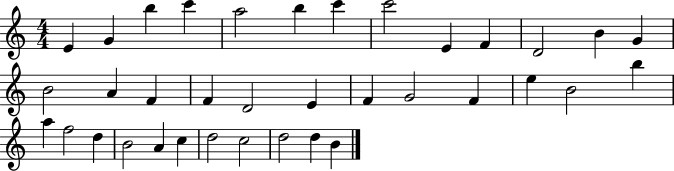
{
  \clef treble
  \numericTimeSignature
  \time 4/4
  \key c \major
  e'4 g'4 b''4 c'''4 | a''2 b''4 c'''4 | c'''2 e'4 f'4 | d'2 b'4 g'4 | \break b'2 a'4 f'4 | f'4 d'2 e'4 | f'4 g'2 f'4 | e''4 b'2 b''4 | \break a''4 f''2 d''4 | b'2 a'4 c''4 | d''2 c''2 | d''2 d''4 b'4 | \break \bar "|."
}